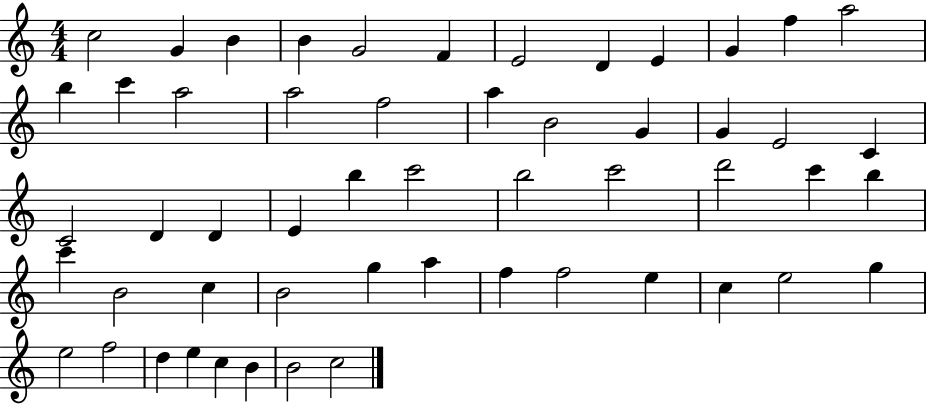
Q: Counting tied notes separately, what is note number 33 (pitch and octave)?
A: C6